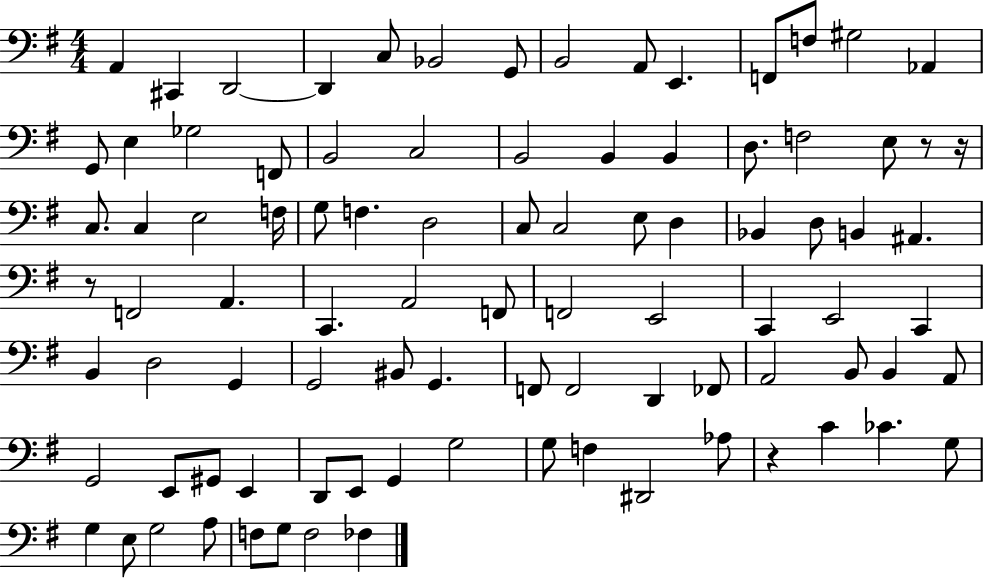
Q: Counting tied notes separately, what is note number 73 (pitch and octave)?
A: G3